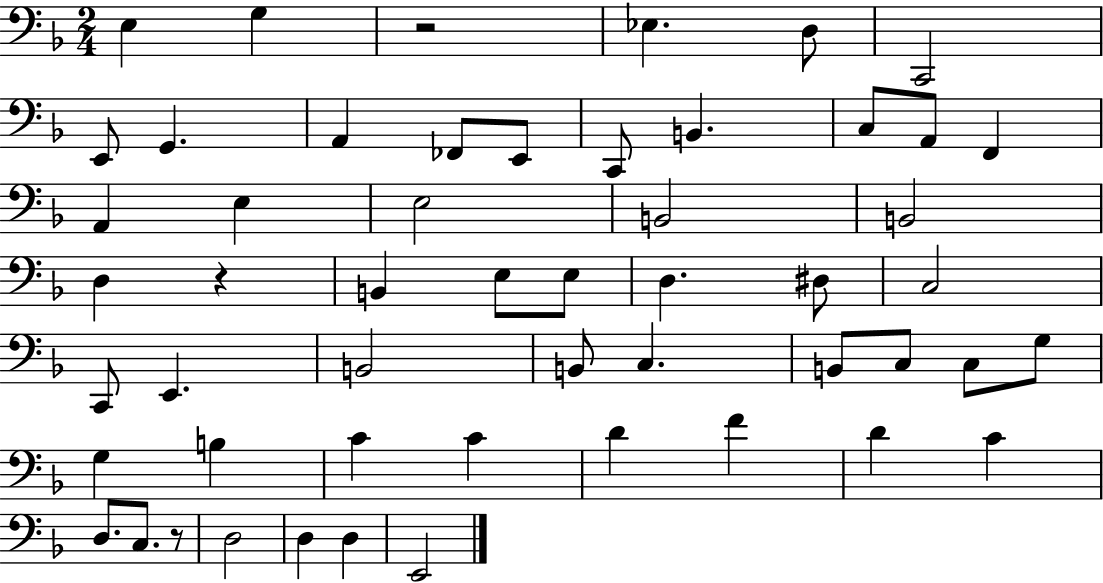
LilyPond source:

{
  \clef bass
  \numericTimeSignature
  \time 2/4
  \key f \major
  e4 g4 | r2 | ees4. d8 | c,2 | \break e,8 g,4. | a,4 fes,8 e,8 | c,8 b,4. | c8 a,8 f,4 | \break a,4 e4 | e2 | b,2 | b,2 | \break d4 r4 | b,4 e8 e8 | d4. dis8 | c2 | \break c,8 e,4. | b,2 | b,8 c4. | b,8 c8 c8 g8 | \break g4 b4 | c'4 c'4 | d'4 f'4 | d'4 c'4 | \break d8. c8. r8 | d2 | d4 d4 | e,2 | \break \bar "|."
}